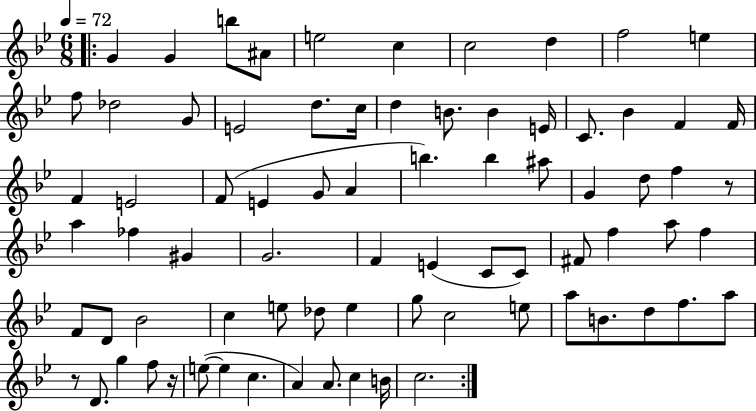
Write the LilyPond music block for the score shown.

{
  \clef treble
  \numericTimeSignature
  \time 6/8
  \key bes \major
  \tempo 4 = 72
  \repeat volta 2 { \bar ".|:" g'4 g'4 b''8 ais'8 | e''2 c''4 | c''2 d''4 | f''2 e''4 | \break f''8 des''2 g'8 | e'2 d''8. c''16 | d''4 b'8. b'4 e'16 | c'8. bes'4 f'4 f'16 | \break f'4 e'2 | f'8( e'4 g'8 a'4 | b''4.) b''4 ais''8 | g'4 d''8 f''4 r8 | \break a''4 fes''4 gis'4 | g'2. | f'4 e'4( c'8 c'8) | fis'8 f''4 a''8 f''4 | \break f'8 d'8 bes'2 | c''4 e''8 des''8 e''4 | g''8 c''2 e''8 | a''8 b'8. d''8 f''8. a''8 | \break r8 d'8. g''4 f''8 r16 | e''8~( e''4 c''4. | a'4) a'8. c''4 b'16 | c''2. | \break }
}